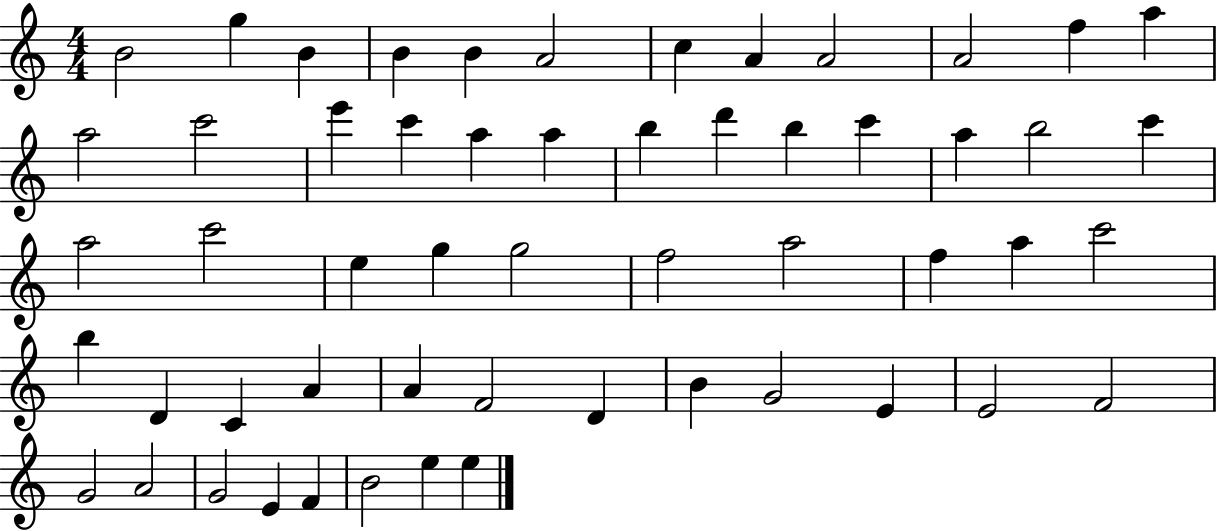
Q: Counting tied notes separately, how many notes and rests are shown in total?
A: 55